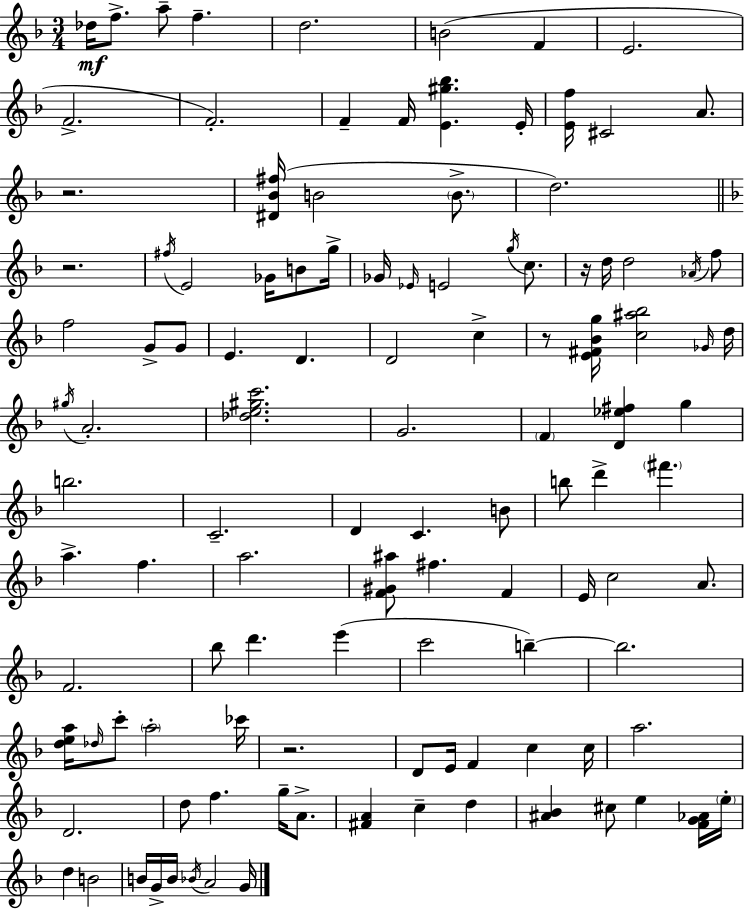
X:1
T:
M:3/4
L:1/8
K:F
!mf!_d/2 !accent!f3/2 !tenuto!a !tenuto!f3 | d6 | (=B4 F2 | E6 |
!accent!F6 | .F6) | !tenuto!F2 F/2 [E^gb]3 .E/2 | [Ef]/2 ^C4 A3/2 |
z6 | ([^DB^f]/2 =B4 !accent!=B3/2 | d6) ||
K:F
z6 | {/^f/2} E4 _G/2 =B !accent!=g/2 | _G/2 {_E/2} =E4 {/=g/2} c3/2 | z/2 d/2 d4 {/_A/2} f |
f4 !accent!G G | E3 D3 | D4 !accent!c2 | z [E^FBg]/2 [c^ab]4 {_G/2} d/2 |
{/^g/2} .A6 | [_de^gc']6 | G6 | F2 [D_e^f]2 g2 |
=b6 | !tenuto!C6 | D2 C3 =B | =b !accent!d'2 ^f'3 |
!accent!a3 f3 | a6 | [F^G^a] ^f3 =F2 | E/2 c4 A3/2 |
F6 | b d'3 (e'2 | c'4 !tenuto!=b2-) | =b6 |
[dea]/2 {_d/2} .c' .a4 _c'/2 | z6 | D E/2 F2 c2 c/2 | a6 |
D6 | d f3 !tenuto!g/2 !accent!A3/2 | [^FA]2 !tenuto!c2 d2 | [^AB]2 ^c e2 [FG_A]/2 .e/2 |
d2 =B4 | =B/2 !accent!G/2 =B/2 {/_B/2} A4 G/2 |]